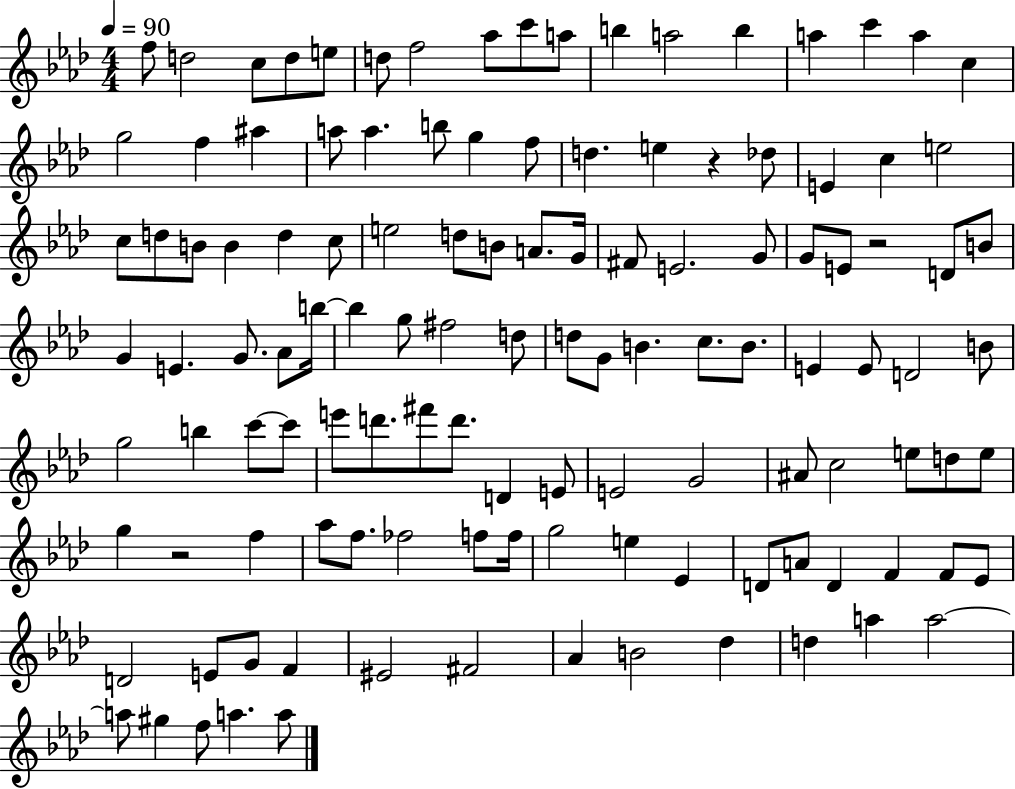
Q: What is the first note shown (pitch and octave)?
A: F5